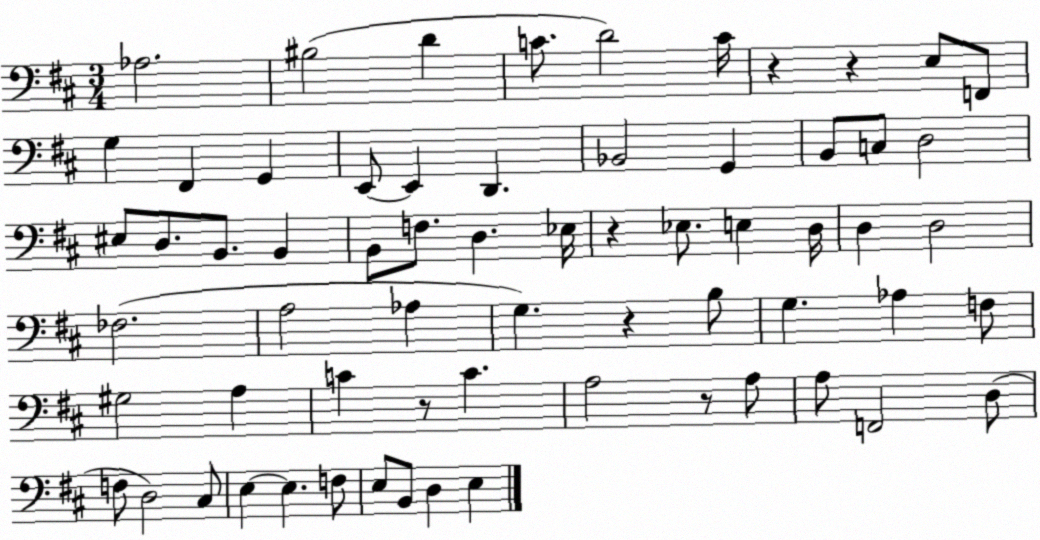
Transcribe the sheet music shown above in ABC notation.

X:1
T:
M:3/4
L:1/8
K:D clef=bass
_A,6 | (^B,4 D2 | =C3/2 D4) =C/2 | z2 z2 E, =F,, |
G,2 F,,2 G,,2 | E,,- E,,2 D,,3 | _B,,4 G,,2 | B,, =C, D,4 |
^E, D,3/2 B,,3/2 B,,2 | B,, =F,3/2 D,3 _E,/2 | z2 _E,3/2 =E,2 D,/2 | D,2 D,4 |
(_F,6 | A,4 _A,2 | G,3) z2 B, | G,3 _A,2 =F, |
^G,4 A,2 | =C2 z =C3 | A,4 z A, | A, =F,,4 (D, |
=F, D,4) C, | E,2- E,3 =F, | E, B,, D,2 E,2 |]